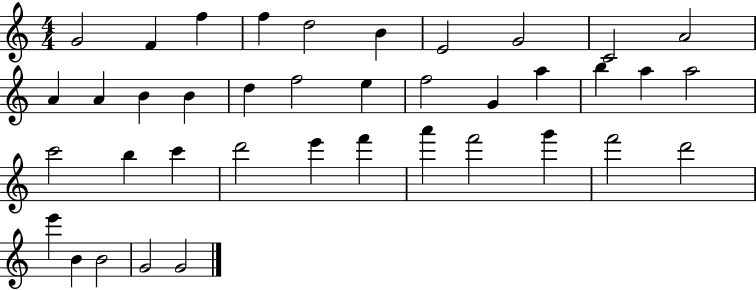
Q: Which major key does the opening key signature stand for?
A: C major